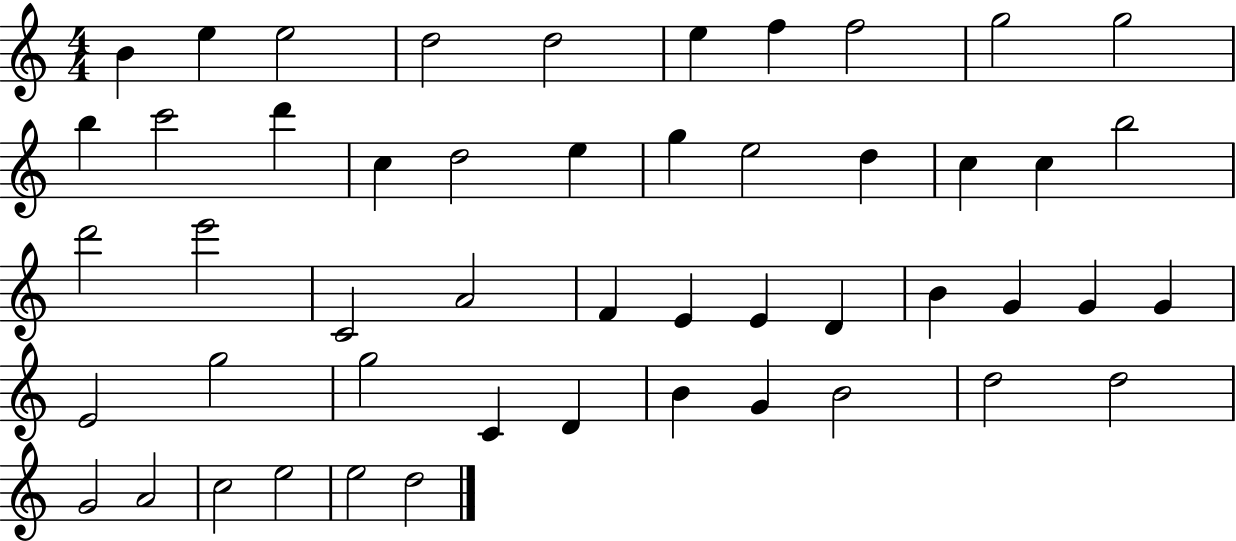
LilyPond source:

{
  \clef treble
  \numericTimeSignature
  \time 4/4
  \key c \major
  b'4 e''4 e''2 | d''2 d''2 | e''4 f''4 f''2 | g''2 g''2 | \break b''4 c'''2 d'''4 | c''4 d''2 e''4 | g''4 e''2 d''4 | c''4 c''4 b''2 | \break d'''2 e'''2 | c'2 a'2 | f'4 e'4 e'4 d'4 | b'4 g'4 g'4 g'4 | \break e'2 g''2 | g''2 c'4 d'4 | b'4 g'4 b'2 | d''2 d''2 | \break g'2 a'2 | c''2 e''2 | e''2 d''2 | \bar "|."
}